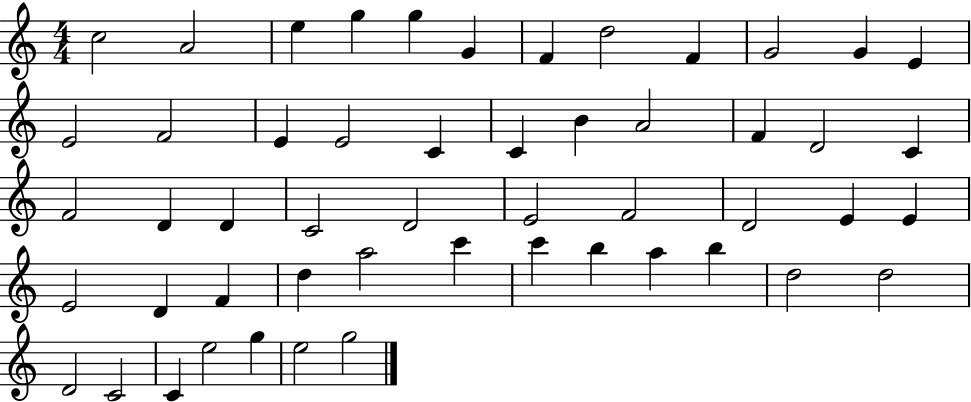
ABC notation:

X:1
T:
M:4/4
L:1/8
K:C
c4 A4 | e2 g2 g2 G2 | F2 d4 F2 | G4 G2 E2 |
E4 F4 | E2 E4 C2 | C2 B2 A4 | F2 D4 C2 |
F4 D2 D2 | C4 D4 | E4 F4 | D4 E2 E2 |
E4 D2 F2 | d2 a4 c'2 | c'2 b2 a2 b2 | d4 d4 |
D4 C4 | C2 e4 g2 | e4 g4 |]